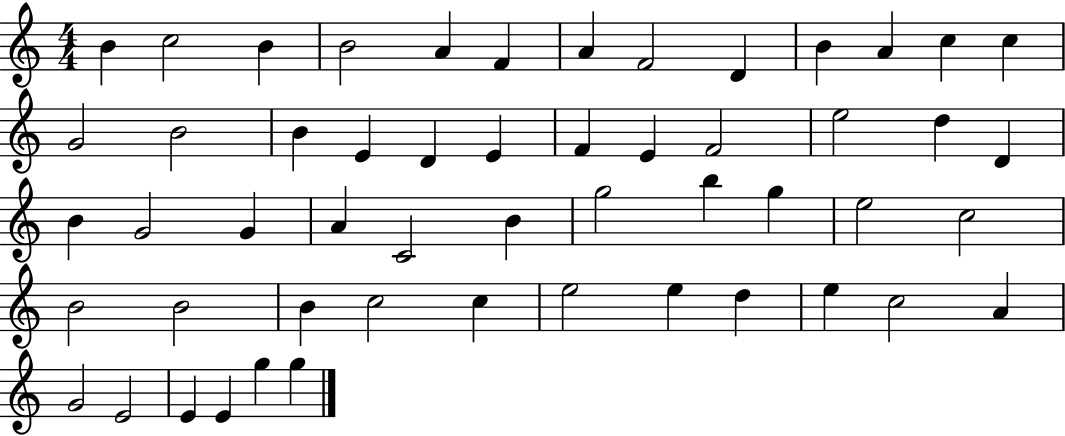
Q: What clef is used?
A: treble